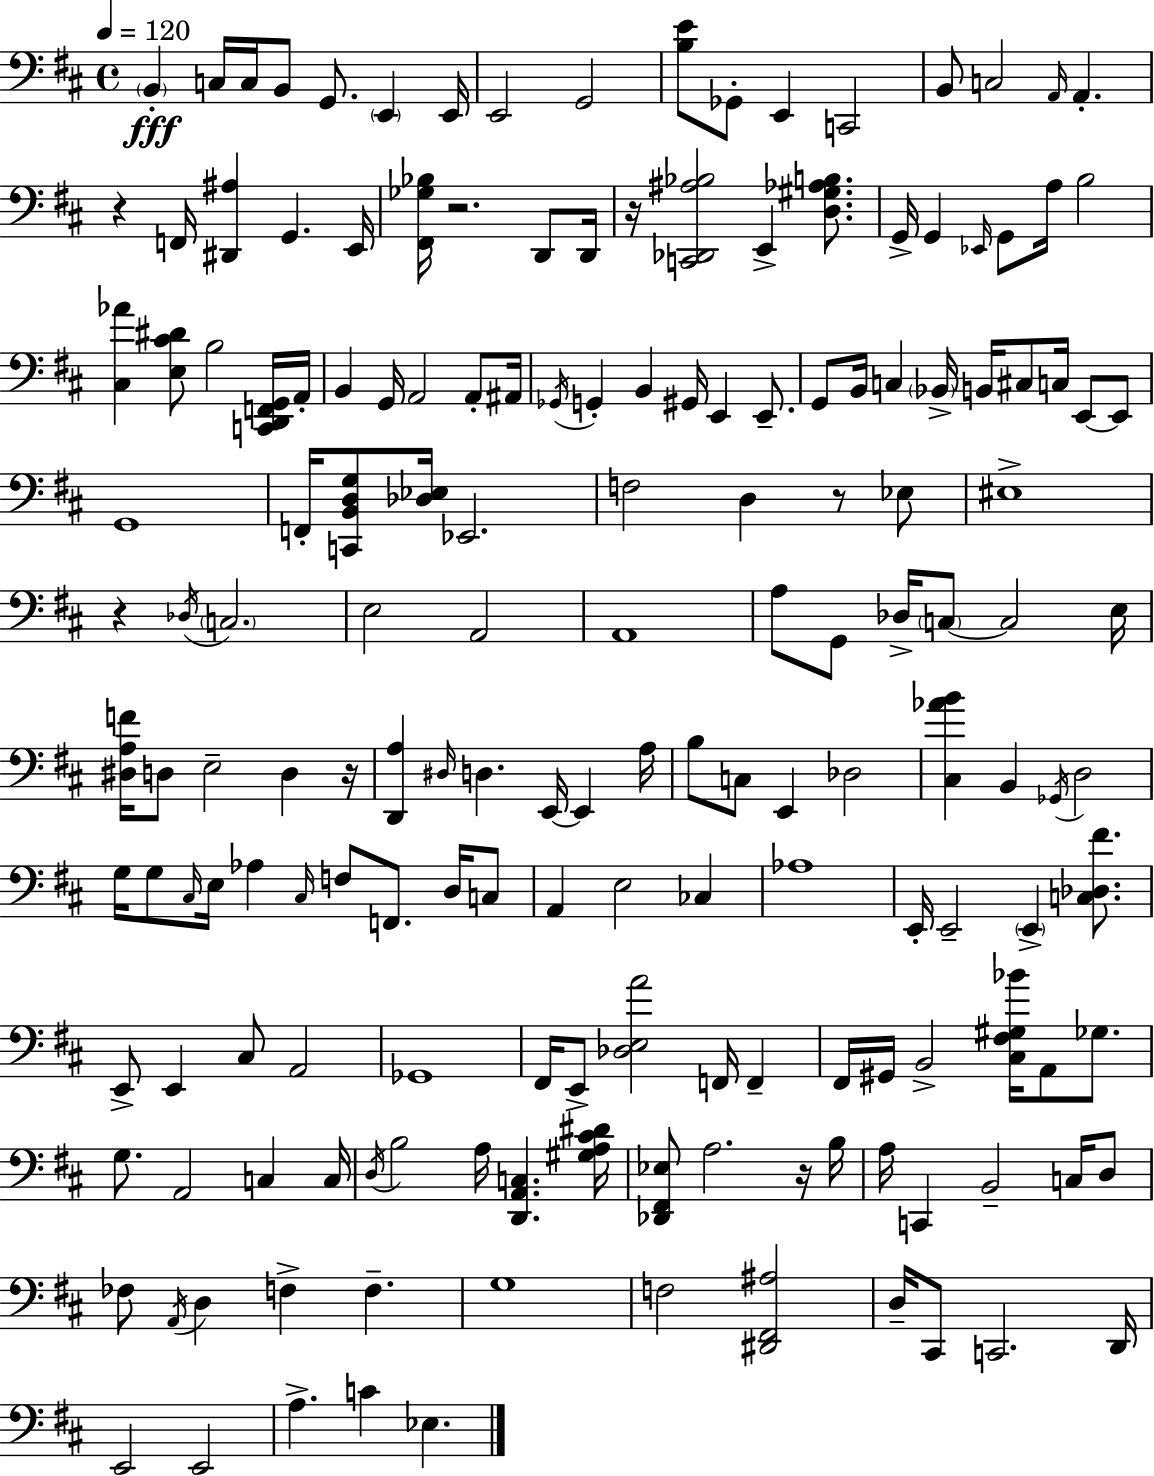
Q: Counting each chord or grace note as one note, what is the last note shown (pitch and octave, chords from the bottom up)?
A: Eb3